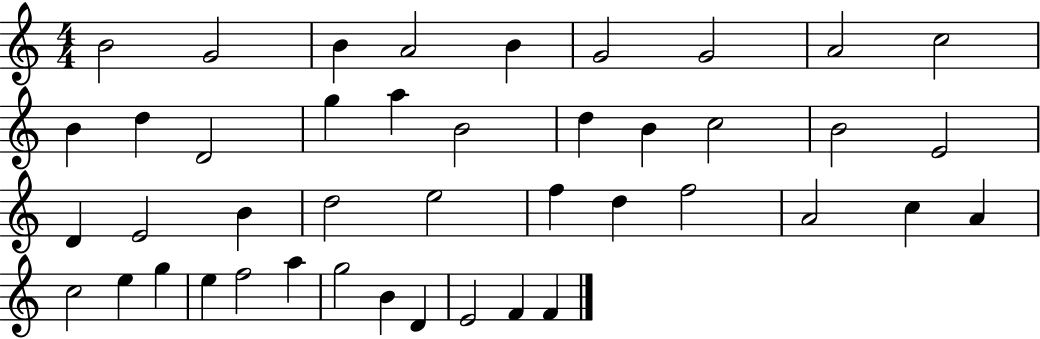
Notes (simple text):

B4/h G4/h B4/q A4/h B4/q G4/h G4/h A4/h C5/h B4/q D5/q D4/h G5/q A5/q B4/h D5/q B4/q C5/h B4/h E4/h D4/q E4/h B4/q D5/h E5/h F5/q D5/q F5/h A4/h C5/q A4/q C5/h E5/q G5/q E5/q F5/h A5/q G5/h B4/q D4/q E4/h F4/q F4/q